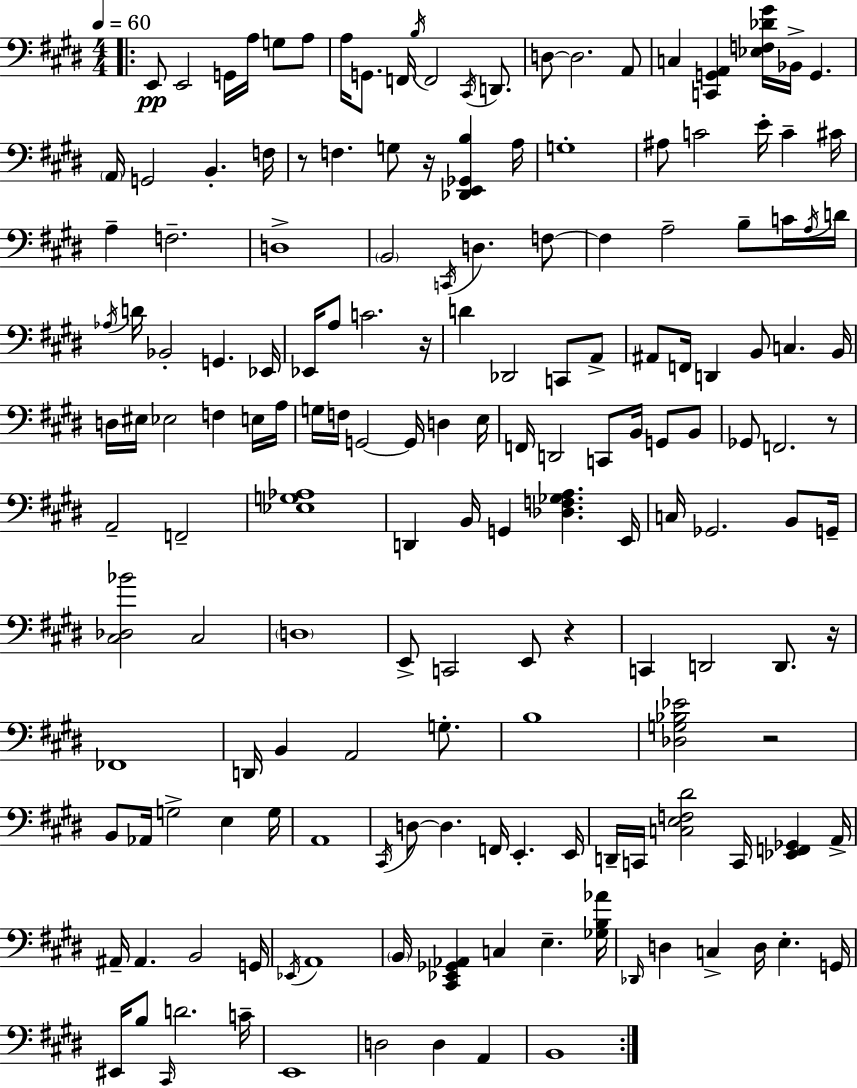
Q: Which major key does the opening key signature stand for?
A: E major